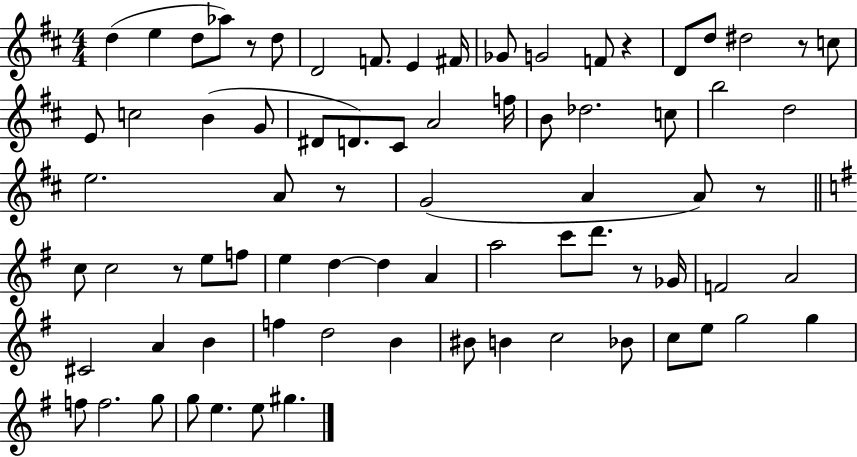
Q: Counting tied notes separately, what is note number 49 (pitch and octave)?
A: A4